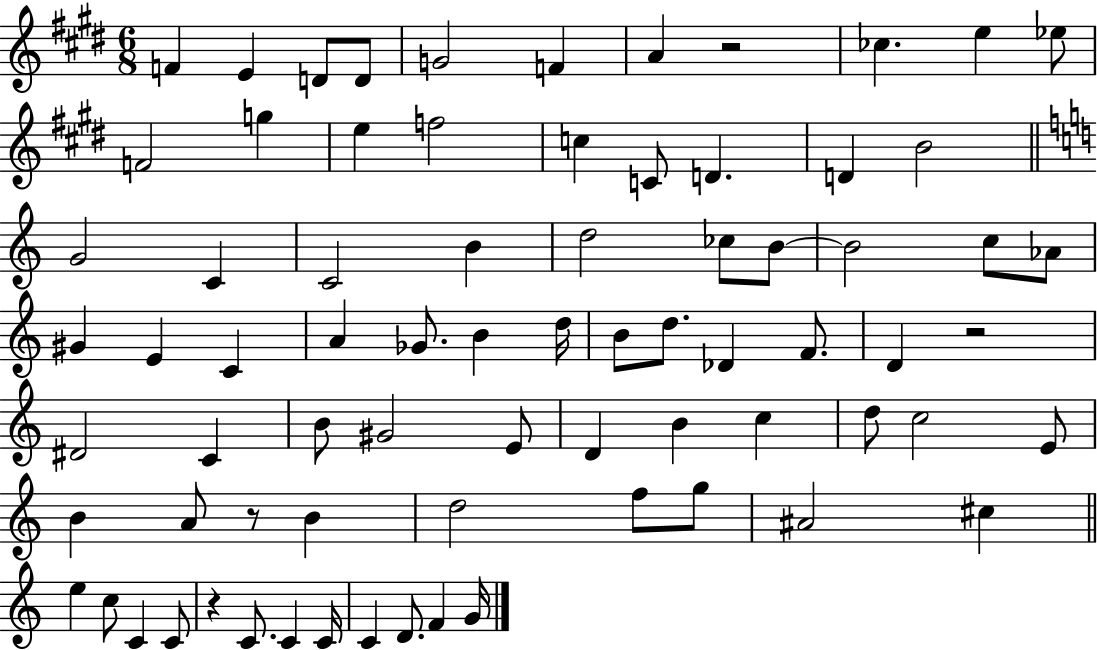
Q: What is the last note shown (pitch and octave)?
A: G4